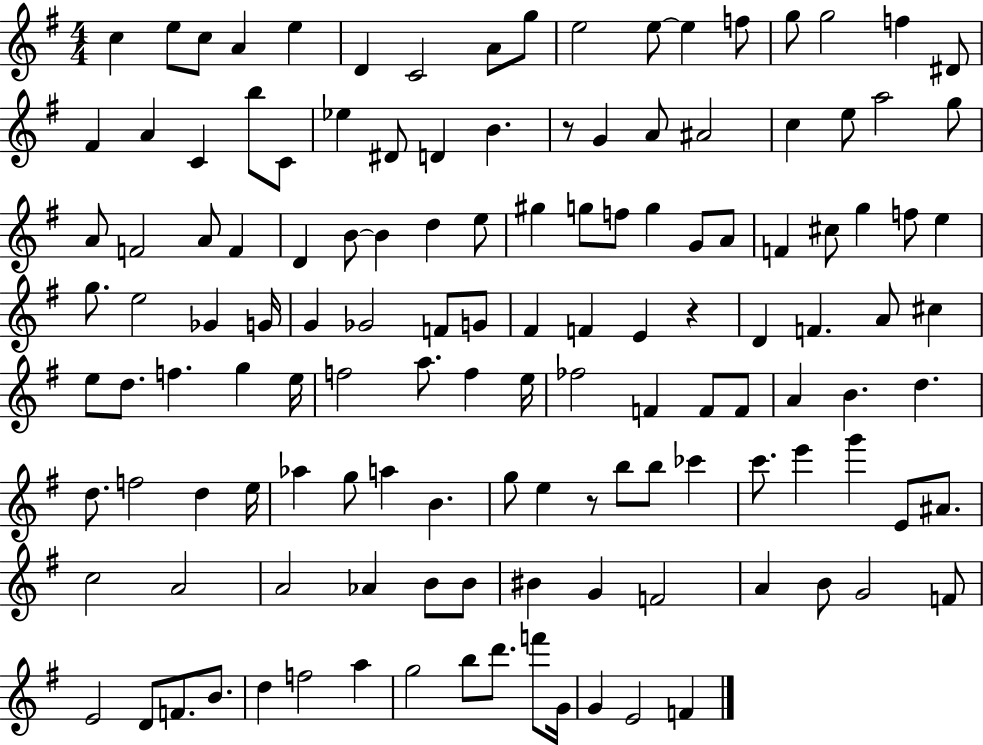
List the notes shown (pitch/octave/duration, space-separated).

C5/q E5/e C5/e A4/q E5/q D4/q C4/h A4/e G5/e E5/h E5/e E5/q F5/e G5/e G5/h F5/q D#4/e F#4/q A4/q C4/q B5/e C4/e Eb5/q D#4/e D4/q B4/q. R/e G4/q A4/e A#4/h C5/q E5/e A5/h G5/e A4/e F4/h A4/e F4/q D4/q B4/e B4/q D5/q E5/e G#5/q G5/e F5/e G5/q G4/e A4/e F4/q C#5/e G5/q F5/e E5/q G5/e. E5/h Gb4/q G4/s G4/q Gb4/h F4/e G4/e F#4/q F4/q E4/q R/q D4/q F4/q. A4/e C#5/q E5/e D5/e. F5/q. G5/q E5/s F5/h A5/e. F5/q E5/s Fb5/h F4/q F4/e F4/e A4/q B4/q. D5/q. D5/e. F5/h D5/q E5/s Ab5/q G5/e A5/q B4/q. G5/e E5/q R/e B5/e B5/e Cb6/q C6/e. E6/q G6/q E4/e A#4/e. C5/h A4/h A4/h Ab4/q B4/e B4/e B#4/q G4/q F4/h A4/q B4/e G4/h F4/e E4/h D4/e F4/e. B4/e. D5/q F5/h A5/q G5/h B5/e D6/e. F6/e G4/s G4/q E4/h F4/q